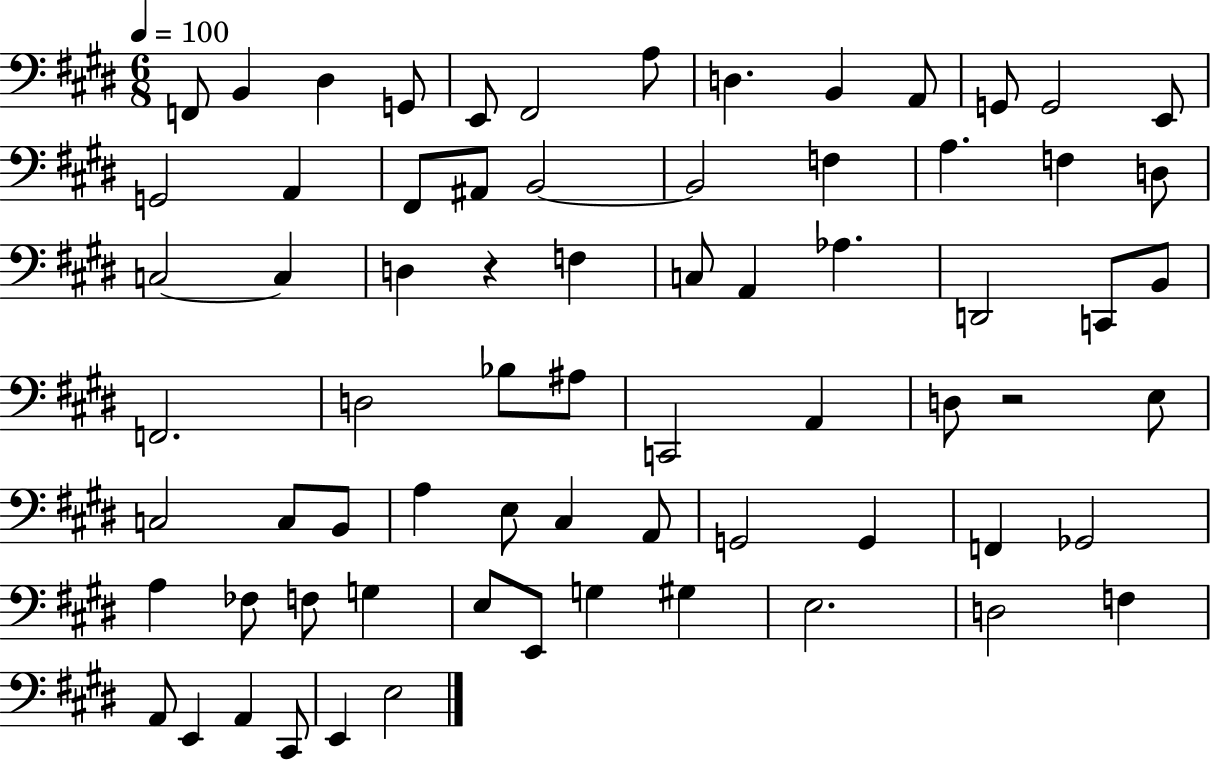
F2/e B2/q D#3/q G2/e E2/e F#2/h A3/e D3/q. B2/q A2/e G2/e G2/h E2/e G2/h A2/q F#2/e A#2/e B2/h B2/h F3/q A3/q. F3/q D3/e C3/h C3/q D3/q R/q F3/q C3/e A2/q Ab3/q. D2/h C2/e B2/e F2/h. D3/h Bb3/e A#3/e C2/h A2/q D3/e R/h E3/e C3/h C3/e B2/e A3/q E3/e C#3/q A2/e G2/h G2/q F2/q Gb2/h A3/q Fb3/e F3/e G3/q E3/e E2/e G3/q G#3/q E3/h. D3/h F3/q A2/e E2/q A2/q C#2/e E2/q E3/h